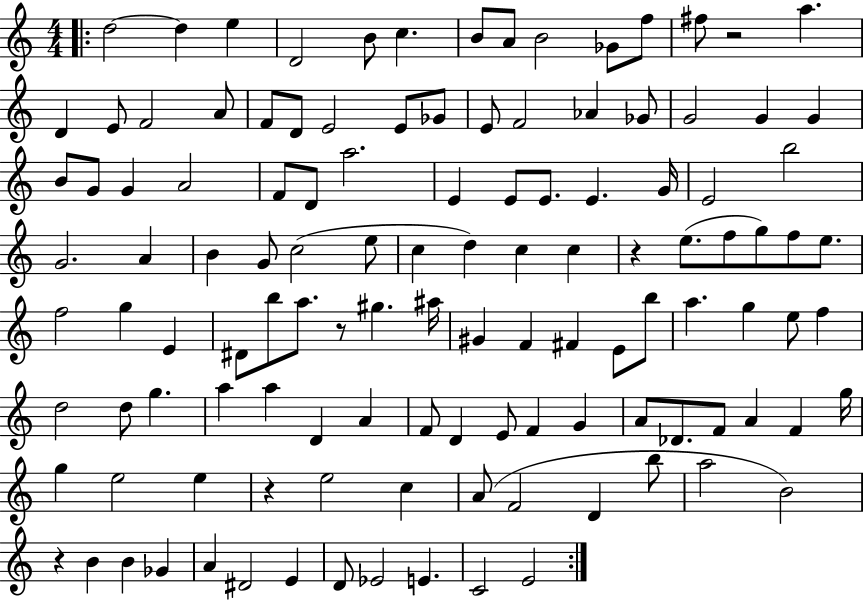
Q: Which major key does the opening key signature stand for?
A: C major